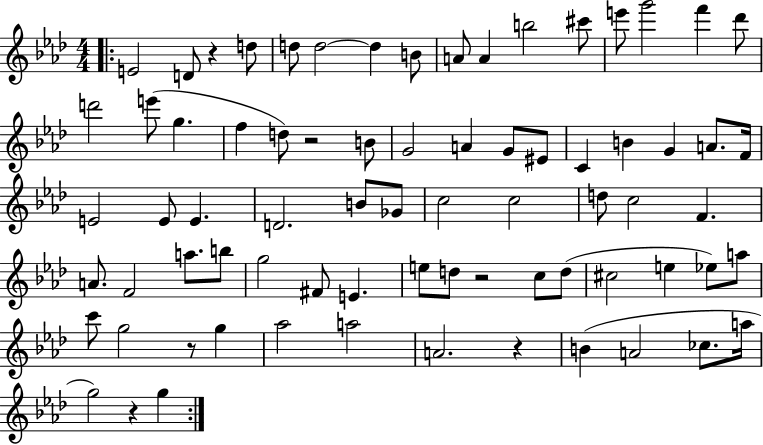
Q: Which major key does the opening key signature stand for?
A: Ab major